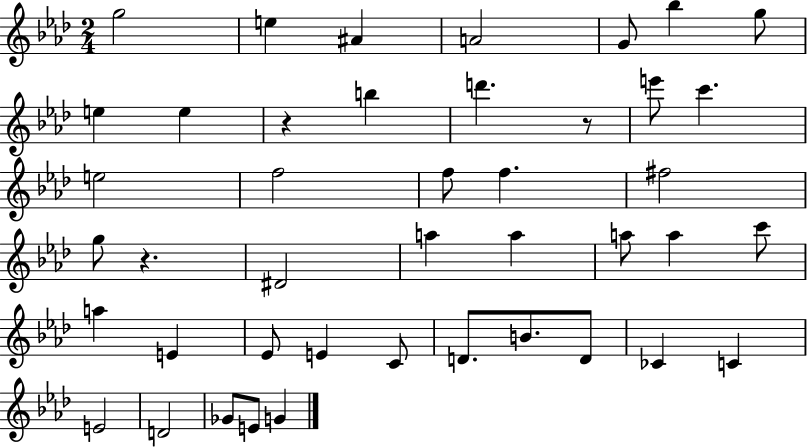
G5/h E5/q A#4/q A4/h G4/e Bb5/q G5/e E5/q E5/q R/q B5/q D6/q. R/e E6/e C6/q. E5/h F5/h F5/e F5/q. F#5/h G5/e R/q. D#4/h A5/q A5/q A5/e A5/q C6/e A5/q E4/q Eb4/e E4/q C4/e D4/e. B4/e. D4/e Cb4/q C4/q E4/h D4/h Gb4/e E4/e G4/q